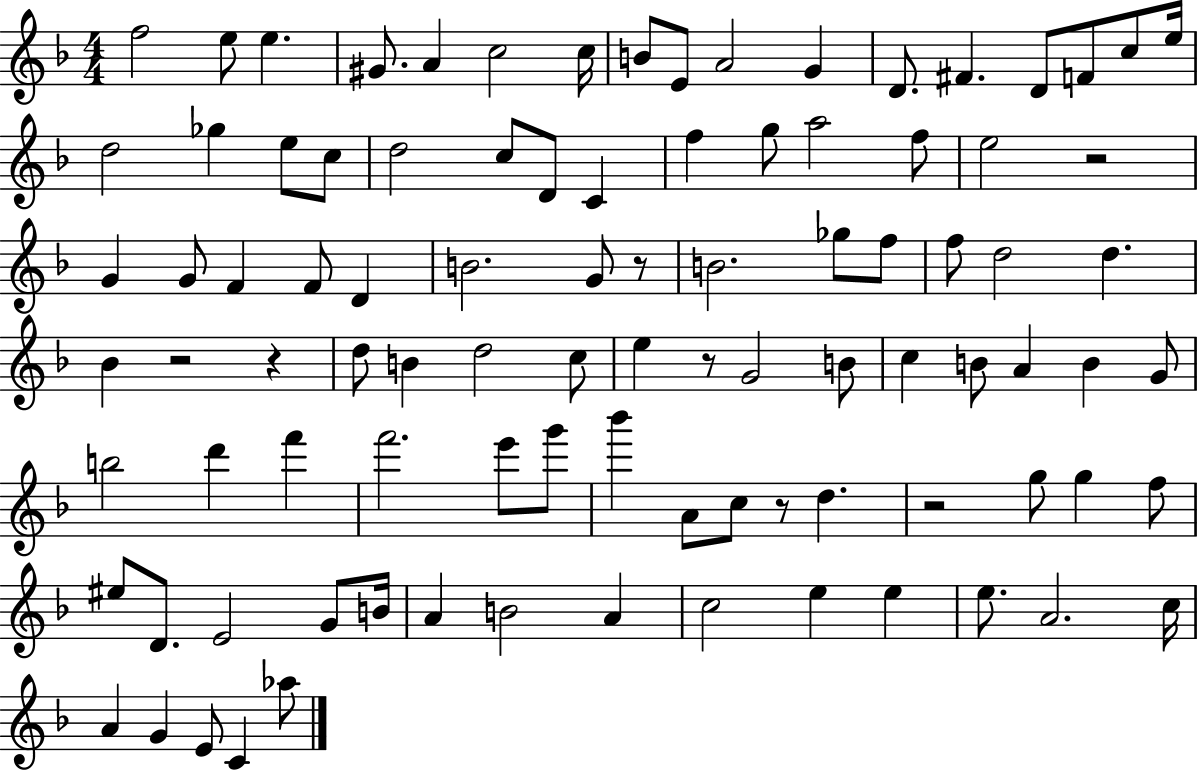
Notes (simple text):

F5/h E5/e E5/q. G#4/e. A4/q C5/h C5/s B4/e E4/e A4/h G4/q D4/e. F#4/q. D4/e F4/e C5/e E5/s D5/h Gb5/q E5/e C5/e D5/h C5/e D4/e C4/q F5/q G5/e A5/h F5/e E5/h R/h G4/q G4/e F4/q F4/e D4/q B4/h. G4/e R/e B4/h. Gb5/e F5/e F5/e D5/h D5/q. Bb4/q R/h R/q D5/e B4/q D5/h C5/e E5/q R/e G4/h B4/e C5/q B4/e A4/q B4/q G4/e B5/h D6/q F6/q F6/h. E6/e G6/e Bb6/q A4/e C5/e R/e D5/q. R/h G5/e G5/q F5/e E#5/e D4/e. E4/h G4/e B4/s A4/q B4/h A4/q C5/h E5/q E5/q E5/e. A4/h. C5/s A4/q G4/q E4/e C4/q Ab5/e